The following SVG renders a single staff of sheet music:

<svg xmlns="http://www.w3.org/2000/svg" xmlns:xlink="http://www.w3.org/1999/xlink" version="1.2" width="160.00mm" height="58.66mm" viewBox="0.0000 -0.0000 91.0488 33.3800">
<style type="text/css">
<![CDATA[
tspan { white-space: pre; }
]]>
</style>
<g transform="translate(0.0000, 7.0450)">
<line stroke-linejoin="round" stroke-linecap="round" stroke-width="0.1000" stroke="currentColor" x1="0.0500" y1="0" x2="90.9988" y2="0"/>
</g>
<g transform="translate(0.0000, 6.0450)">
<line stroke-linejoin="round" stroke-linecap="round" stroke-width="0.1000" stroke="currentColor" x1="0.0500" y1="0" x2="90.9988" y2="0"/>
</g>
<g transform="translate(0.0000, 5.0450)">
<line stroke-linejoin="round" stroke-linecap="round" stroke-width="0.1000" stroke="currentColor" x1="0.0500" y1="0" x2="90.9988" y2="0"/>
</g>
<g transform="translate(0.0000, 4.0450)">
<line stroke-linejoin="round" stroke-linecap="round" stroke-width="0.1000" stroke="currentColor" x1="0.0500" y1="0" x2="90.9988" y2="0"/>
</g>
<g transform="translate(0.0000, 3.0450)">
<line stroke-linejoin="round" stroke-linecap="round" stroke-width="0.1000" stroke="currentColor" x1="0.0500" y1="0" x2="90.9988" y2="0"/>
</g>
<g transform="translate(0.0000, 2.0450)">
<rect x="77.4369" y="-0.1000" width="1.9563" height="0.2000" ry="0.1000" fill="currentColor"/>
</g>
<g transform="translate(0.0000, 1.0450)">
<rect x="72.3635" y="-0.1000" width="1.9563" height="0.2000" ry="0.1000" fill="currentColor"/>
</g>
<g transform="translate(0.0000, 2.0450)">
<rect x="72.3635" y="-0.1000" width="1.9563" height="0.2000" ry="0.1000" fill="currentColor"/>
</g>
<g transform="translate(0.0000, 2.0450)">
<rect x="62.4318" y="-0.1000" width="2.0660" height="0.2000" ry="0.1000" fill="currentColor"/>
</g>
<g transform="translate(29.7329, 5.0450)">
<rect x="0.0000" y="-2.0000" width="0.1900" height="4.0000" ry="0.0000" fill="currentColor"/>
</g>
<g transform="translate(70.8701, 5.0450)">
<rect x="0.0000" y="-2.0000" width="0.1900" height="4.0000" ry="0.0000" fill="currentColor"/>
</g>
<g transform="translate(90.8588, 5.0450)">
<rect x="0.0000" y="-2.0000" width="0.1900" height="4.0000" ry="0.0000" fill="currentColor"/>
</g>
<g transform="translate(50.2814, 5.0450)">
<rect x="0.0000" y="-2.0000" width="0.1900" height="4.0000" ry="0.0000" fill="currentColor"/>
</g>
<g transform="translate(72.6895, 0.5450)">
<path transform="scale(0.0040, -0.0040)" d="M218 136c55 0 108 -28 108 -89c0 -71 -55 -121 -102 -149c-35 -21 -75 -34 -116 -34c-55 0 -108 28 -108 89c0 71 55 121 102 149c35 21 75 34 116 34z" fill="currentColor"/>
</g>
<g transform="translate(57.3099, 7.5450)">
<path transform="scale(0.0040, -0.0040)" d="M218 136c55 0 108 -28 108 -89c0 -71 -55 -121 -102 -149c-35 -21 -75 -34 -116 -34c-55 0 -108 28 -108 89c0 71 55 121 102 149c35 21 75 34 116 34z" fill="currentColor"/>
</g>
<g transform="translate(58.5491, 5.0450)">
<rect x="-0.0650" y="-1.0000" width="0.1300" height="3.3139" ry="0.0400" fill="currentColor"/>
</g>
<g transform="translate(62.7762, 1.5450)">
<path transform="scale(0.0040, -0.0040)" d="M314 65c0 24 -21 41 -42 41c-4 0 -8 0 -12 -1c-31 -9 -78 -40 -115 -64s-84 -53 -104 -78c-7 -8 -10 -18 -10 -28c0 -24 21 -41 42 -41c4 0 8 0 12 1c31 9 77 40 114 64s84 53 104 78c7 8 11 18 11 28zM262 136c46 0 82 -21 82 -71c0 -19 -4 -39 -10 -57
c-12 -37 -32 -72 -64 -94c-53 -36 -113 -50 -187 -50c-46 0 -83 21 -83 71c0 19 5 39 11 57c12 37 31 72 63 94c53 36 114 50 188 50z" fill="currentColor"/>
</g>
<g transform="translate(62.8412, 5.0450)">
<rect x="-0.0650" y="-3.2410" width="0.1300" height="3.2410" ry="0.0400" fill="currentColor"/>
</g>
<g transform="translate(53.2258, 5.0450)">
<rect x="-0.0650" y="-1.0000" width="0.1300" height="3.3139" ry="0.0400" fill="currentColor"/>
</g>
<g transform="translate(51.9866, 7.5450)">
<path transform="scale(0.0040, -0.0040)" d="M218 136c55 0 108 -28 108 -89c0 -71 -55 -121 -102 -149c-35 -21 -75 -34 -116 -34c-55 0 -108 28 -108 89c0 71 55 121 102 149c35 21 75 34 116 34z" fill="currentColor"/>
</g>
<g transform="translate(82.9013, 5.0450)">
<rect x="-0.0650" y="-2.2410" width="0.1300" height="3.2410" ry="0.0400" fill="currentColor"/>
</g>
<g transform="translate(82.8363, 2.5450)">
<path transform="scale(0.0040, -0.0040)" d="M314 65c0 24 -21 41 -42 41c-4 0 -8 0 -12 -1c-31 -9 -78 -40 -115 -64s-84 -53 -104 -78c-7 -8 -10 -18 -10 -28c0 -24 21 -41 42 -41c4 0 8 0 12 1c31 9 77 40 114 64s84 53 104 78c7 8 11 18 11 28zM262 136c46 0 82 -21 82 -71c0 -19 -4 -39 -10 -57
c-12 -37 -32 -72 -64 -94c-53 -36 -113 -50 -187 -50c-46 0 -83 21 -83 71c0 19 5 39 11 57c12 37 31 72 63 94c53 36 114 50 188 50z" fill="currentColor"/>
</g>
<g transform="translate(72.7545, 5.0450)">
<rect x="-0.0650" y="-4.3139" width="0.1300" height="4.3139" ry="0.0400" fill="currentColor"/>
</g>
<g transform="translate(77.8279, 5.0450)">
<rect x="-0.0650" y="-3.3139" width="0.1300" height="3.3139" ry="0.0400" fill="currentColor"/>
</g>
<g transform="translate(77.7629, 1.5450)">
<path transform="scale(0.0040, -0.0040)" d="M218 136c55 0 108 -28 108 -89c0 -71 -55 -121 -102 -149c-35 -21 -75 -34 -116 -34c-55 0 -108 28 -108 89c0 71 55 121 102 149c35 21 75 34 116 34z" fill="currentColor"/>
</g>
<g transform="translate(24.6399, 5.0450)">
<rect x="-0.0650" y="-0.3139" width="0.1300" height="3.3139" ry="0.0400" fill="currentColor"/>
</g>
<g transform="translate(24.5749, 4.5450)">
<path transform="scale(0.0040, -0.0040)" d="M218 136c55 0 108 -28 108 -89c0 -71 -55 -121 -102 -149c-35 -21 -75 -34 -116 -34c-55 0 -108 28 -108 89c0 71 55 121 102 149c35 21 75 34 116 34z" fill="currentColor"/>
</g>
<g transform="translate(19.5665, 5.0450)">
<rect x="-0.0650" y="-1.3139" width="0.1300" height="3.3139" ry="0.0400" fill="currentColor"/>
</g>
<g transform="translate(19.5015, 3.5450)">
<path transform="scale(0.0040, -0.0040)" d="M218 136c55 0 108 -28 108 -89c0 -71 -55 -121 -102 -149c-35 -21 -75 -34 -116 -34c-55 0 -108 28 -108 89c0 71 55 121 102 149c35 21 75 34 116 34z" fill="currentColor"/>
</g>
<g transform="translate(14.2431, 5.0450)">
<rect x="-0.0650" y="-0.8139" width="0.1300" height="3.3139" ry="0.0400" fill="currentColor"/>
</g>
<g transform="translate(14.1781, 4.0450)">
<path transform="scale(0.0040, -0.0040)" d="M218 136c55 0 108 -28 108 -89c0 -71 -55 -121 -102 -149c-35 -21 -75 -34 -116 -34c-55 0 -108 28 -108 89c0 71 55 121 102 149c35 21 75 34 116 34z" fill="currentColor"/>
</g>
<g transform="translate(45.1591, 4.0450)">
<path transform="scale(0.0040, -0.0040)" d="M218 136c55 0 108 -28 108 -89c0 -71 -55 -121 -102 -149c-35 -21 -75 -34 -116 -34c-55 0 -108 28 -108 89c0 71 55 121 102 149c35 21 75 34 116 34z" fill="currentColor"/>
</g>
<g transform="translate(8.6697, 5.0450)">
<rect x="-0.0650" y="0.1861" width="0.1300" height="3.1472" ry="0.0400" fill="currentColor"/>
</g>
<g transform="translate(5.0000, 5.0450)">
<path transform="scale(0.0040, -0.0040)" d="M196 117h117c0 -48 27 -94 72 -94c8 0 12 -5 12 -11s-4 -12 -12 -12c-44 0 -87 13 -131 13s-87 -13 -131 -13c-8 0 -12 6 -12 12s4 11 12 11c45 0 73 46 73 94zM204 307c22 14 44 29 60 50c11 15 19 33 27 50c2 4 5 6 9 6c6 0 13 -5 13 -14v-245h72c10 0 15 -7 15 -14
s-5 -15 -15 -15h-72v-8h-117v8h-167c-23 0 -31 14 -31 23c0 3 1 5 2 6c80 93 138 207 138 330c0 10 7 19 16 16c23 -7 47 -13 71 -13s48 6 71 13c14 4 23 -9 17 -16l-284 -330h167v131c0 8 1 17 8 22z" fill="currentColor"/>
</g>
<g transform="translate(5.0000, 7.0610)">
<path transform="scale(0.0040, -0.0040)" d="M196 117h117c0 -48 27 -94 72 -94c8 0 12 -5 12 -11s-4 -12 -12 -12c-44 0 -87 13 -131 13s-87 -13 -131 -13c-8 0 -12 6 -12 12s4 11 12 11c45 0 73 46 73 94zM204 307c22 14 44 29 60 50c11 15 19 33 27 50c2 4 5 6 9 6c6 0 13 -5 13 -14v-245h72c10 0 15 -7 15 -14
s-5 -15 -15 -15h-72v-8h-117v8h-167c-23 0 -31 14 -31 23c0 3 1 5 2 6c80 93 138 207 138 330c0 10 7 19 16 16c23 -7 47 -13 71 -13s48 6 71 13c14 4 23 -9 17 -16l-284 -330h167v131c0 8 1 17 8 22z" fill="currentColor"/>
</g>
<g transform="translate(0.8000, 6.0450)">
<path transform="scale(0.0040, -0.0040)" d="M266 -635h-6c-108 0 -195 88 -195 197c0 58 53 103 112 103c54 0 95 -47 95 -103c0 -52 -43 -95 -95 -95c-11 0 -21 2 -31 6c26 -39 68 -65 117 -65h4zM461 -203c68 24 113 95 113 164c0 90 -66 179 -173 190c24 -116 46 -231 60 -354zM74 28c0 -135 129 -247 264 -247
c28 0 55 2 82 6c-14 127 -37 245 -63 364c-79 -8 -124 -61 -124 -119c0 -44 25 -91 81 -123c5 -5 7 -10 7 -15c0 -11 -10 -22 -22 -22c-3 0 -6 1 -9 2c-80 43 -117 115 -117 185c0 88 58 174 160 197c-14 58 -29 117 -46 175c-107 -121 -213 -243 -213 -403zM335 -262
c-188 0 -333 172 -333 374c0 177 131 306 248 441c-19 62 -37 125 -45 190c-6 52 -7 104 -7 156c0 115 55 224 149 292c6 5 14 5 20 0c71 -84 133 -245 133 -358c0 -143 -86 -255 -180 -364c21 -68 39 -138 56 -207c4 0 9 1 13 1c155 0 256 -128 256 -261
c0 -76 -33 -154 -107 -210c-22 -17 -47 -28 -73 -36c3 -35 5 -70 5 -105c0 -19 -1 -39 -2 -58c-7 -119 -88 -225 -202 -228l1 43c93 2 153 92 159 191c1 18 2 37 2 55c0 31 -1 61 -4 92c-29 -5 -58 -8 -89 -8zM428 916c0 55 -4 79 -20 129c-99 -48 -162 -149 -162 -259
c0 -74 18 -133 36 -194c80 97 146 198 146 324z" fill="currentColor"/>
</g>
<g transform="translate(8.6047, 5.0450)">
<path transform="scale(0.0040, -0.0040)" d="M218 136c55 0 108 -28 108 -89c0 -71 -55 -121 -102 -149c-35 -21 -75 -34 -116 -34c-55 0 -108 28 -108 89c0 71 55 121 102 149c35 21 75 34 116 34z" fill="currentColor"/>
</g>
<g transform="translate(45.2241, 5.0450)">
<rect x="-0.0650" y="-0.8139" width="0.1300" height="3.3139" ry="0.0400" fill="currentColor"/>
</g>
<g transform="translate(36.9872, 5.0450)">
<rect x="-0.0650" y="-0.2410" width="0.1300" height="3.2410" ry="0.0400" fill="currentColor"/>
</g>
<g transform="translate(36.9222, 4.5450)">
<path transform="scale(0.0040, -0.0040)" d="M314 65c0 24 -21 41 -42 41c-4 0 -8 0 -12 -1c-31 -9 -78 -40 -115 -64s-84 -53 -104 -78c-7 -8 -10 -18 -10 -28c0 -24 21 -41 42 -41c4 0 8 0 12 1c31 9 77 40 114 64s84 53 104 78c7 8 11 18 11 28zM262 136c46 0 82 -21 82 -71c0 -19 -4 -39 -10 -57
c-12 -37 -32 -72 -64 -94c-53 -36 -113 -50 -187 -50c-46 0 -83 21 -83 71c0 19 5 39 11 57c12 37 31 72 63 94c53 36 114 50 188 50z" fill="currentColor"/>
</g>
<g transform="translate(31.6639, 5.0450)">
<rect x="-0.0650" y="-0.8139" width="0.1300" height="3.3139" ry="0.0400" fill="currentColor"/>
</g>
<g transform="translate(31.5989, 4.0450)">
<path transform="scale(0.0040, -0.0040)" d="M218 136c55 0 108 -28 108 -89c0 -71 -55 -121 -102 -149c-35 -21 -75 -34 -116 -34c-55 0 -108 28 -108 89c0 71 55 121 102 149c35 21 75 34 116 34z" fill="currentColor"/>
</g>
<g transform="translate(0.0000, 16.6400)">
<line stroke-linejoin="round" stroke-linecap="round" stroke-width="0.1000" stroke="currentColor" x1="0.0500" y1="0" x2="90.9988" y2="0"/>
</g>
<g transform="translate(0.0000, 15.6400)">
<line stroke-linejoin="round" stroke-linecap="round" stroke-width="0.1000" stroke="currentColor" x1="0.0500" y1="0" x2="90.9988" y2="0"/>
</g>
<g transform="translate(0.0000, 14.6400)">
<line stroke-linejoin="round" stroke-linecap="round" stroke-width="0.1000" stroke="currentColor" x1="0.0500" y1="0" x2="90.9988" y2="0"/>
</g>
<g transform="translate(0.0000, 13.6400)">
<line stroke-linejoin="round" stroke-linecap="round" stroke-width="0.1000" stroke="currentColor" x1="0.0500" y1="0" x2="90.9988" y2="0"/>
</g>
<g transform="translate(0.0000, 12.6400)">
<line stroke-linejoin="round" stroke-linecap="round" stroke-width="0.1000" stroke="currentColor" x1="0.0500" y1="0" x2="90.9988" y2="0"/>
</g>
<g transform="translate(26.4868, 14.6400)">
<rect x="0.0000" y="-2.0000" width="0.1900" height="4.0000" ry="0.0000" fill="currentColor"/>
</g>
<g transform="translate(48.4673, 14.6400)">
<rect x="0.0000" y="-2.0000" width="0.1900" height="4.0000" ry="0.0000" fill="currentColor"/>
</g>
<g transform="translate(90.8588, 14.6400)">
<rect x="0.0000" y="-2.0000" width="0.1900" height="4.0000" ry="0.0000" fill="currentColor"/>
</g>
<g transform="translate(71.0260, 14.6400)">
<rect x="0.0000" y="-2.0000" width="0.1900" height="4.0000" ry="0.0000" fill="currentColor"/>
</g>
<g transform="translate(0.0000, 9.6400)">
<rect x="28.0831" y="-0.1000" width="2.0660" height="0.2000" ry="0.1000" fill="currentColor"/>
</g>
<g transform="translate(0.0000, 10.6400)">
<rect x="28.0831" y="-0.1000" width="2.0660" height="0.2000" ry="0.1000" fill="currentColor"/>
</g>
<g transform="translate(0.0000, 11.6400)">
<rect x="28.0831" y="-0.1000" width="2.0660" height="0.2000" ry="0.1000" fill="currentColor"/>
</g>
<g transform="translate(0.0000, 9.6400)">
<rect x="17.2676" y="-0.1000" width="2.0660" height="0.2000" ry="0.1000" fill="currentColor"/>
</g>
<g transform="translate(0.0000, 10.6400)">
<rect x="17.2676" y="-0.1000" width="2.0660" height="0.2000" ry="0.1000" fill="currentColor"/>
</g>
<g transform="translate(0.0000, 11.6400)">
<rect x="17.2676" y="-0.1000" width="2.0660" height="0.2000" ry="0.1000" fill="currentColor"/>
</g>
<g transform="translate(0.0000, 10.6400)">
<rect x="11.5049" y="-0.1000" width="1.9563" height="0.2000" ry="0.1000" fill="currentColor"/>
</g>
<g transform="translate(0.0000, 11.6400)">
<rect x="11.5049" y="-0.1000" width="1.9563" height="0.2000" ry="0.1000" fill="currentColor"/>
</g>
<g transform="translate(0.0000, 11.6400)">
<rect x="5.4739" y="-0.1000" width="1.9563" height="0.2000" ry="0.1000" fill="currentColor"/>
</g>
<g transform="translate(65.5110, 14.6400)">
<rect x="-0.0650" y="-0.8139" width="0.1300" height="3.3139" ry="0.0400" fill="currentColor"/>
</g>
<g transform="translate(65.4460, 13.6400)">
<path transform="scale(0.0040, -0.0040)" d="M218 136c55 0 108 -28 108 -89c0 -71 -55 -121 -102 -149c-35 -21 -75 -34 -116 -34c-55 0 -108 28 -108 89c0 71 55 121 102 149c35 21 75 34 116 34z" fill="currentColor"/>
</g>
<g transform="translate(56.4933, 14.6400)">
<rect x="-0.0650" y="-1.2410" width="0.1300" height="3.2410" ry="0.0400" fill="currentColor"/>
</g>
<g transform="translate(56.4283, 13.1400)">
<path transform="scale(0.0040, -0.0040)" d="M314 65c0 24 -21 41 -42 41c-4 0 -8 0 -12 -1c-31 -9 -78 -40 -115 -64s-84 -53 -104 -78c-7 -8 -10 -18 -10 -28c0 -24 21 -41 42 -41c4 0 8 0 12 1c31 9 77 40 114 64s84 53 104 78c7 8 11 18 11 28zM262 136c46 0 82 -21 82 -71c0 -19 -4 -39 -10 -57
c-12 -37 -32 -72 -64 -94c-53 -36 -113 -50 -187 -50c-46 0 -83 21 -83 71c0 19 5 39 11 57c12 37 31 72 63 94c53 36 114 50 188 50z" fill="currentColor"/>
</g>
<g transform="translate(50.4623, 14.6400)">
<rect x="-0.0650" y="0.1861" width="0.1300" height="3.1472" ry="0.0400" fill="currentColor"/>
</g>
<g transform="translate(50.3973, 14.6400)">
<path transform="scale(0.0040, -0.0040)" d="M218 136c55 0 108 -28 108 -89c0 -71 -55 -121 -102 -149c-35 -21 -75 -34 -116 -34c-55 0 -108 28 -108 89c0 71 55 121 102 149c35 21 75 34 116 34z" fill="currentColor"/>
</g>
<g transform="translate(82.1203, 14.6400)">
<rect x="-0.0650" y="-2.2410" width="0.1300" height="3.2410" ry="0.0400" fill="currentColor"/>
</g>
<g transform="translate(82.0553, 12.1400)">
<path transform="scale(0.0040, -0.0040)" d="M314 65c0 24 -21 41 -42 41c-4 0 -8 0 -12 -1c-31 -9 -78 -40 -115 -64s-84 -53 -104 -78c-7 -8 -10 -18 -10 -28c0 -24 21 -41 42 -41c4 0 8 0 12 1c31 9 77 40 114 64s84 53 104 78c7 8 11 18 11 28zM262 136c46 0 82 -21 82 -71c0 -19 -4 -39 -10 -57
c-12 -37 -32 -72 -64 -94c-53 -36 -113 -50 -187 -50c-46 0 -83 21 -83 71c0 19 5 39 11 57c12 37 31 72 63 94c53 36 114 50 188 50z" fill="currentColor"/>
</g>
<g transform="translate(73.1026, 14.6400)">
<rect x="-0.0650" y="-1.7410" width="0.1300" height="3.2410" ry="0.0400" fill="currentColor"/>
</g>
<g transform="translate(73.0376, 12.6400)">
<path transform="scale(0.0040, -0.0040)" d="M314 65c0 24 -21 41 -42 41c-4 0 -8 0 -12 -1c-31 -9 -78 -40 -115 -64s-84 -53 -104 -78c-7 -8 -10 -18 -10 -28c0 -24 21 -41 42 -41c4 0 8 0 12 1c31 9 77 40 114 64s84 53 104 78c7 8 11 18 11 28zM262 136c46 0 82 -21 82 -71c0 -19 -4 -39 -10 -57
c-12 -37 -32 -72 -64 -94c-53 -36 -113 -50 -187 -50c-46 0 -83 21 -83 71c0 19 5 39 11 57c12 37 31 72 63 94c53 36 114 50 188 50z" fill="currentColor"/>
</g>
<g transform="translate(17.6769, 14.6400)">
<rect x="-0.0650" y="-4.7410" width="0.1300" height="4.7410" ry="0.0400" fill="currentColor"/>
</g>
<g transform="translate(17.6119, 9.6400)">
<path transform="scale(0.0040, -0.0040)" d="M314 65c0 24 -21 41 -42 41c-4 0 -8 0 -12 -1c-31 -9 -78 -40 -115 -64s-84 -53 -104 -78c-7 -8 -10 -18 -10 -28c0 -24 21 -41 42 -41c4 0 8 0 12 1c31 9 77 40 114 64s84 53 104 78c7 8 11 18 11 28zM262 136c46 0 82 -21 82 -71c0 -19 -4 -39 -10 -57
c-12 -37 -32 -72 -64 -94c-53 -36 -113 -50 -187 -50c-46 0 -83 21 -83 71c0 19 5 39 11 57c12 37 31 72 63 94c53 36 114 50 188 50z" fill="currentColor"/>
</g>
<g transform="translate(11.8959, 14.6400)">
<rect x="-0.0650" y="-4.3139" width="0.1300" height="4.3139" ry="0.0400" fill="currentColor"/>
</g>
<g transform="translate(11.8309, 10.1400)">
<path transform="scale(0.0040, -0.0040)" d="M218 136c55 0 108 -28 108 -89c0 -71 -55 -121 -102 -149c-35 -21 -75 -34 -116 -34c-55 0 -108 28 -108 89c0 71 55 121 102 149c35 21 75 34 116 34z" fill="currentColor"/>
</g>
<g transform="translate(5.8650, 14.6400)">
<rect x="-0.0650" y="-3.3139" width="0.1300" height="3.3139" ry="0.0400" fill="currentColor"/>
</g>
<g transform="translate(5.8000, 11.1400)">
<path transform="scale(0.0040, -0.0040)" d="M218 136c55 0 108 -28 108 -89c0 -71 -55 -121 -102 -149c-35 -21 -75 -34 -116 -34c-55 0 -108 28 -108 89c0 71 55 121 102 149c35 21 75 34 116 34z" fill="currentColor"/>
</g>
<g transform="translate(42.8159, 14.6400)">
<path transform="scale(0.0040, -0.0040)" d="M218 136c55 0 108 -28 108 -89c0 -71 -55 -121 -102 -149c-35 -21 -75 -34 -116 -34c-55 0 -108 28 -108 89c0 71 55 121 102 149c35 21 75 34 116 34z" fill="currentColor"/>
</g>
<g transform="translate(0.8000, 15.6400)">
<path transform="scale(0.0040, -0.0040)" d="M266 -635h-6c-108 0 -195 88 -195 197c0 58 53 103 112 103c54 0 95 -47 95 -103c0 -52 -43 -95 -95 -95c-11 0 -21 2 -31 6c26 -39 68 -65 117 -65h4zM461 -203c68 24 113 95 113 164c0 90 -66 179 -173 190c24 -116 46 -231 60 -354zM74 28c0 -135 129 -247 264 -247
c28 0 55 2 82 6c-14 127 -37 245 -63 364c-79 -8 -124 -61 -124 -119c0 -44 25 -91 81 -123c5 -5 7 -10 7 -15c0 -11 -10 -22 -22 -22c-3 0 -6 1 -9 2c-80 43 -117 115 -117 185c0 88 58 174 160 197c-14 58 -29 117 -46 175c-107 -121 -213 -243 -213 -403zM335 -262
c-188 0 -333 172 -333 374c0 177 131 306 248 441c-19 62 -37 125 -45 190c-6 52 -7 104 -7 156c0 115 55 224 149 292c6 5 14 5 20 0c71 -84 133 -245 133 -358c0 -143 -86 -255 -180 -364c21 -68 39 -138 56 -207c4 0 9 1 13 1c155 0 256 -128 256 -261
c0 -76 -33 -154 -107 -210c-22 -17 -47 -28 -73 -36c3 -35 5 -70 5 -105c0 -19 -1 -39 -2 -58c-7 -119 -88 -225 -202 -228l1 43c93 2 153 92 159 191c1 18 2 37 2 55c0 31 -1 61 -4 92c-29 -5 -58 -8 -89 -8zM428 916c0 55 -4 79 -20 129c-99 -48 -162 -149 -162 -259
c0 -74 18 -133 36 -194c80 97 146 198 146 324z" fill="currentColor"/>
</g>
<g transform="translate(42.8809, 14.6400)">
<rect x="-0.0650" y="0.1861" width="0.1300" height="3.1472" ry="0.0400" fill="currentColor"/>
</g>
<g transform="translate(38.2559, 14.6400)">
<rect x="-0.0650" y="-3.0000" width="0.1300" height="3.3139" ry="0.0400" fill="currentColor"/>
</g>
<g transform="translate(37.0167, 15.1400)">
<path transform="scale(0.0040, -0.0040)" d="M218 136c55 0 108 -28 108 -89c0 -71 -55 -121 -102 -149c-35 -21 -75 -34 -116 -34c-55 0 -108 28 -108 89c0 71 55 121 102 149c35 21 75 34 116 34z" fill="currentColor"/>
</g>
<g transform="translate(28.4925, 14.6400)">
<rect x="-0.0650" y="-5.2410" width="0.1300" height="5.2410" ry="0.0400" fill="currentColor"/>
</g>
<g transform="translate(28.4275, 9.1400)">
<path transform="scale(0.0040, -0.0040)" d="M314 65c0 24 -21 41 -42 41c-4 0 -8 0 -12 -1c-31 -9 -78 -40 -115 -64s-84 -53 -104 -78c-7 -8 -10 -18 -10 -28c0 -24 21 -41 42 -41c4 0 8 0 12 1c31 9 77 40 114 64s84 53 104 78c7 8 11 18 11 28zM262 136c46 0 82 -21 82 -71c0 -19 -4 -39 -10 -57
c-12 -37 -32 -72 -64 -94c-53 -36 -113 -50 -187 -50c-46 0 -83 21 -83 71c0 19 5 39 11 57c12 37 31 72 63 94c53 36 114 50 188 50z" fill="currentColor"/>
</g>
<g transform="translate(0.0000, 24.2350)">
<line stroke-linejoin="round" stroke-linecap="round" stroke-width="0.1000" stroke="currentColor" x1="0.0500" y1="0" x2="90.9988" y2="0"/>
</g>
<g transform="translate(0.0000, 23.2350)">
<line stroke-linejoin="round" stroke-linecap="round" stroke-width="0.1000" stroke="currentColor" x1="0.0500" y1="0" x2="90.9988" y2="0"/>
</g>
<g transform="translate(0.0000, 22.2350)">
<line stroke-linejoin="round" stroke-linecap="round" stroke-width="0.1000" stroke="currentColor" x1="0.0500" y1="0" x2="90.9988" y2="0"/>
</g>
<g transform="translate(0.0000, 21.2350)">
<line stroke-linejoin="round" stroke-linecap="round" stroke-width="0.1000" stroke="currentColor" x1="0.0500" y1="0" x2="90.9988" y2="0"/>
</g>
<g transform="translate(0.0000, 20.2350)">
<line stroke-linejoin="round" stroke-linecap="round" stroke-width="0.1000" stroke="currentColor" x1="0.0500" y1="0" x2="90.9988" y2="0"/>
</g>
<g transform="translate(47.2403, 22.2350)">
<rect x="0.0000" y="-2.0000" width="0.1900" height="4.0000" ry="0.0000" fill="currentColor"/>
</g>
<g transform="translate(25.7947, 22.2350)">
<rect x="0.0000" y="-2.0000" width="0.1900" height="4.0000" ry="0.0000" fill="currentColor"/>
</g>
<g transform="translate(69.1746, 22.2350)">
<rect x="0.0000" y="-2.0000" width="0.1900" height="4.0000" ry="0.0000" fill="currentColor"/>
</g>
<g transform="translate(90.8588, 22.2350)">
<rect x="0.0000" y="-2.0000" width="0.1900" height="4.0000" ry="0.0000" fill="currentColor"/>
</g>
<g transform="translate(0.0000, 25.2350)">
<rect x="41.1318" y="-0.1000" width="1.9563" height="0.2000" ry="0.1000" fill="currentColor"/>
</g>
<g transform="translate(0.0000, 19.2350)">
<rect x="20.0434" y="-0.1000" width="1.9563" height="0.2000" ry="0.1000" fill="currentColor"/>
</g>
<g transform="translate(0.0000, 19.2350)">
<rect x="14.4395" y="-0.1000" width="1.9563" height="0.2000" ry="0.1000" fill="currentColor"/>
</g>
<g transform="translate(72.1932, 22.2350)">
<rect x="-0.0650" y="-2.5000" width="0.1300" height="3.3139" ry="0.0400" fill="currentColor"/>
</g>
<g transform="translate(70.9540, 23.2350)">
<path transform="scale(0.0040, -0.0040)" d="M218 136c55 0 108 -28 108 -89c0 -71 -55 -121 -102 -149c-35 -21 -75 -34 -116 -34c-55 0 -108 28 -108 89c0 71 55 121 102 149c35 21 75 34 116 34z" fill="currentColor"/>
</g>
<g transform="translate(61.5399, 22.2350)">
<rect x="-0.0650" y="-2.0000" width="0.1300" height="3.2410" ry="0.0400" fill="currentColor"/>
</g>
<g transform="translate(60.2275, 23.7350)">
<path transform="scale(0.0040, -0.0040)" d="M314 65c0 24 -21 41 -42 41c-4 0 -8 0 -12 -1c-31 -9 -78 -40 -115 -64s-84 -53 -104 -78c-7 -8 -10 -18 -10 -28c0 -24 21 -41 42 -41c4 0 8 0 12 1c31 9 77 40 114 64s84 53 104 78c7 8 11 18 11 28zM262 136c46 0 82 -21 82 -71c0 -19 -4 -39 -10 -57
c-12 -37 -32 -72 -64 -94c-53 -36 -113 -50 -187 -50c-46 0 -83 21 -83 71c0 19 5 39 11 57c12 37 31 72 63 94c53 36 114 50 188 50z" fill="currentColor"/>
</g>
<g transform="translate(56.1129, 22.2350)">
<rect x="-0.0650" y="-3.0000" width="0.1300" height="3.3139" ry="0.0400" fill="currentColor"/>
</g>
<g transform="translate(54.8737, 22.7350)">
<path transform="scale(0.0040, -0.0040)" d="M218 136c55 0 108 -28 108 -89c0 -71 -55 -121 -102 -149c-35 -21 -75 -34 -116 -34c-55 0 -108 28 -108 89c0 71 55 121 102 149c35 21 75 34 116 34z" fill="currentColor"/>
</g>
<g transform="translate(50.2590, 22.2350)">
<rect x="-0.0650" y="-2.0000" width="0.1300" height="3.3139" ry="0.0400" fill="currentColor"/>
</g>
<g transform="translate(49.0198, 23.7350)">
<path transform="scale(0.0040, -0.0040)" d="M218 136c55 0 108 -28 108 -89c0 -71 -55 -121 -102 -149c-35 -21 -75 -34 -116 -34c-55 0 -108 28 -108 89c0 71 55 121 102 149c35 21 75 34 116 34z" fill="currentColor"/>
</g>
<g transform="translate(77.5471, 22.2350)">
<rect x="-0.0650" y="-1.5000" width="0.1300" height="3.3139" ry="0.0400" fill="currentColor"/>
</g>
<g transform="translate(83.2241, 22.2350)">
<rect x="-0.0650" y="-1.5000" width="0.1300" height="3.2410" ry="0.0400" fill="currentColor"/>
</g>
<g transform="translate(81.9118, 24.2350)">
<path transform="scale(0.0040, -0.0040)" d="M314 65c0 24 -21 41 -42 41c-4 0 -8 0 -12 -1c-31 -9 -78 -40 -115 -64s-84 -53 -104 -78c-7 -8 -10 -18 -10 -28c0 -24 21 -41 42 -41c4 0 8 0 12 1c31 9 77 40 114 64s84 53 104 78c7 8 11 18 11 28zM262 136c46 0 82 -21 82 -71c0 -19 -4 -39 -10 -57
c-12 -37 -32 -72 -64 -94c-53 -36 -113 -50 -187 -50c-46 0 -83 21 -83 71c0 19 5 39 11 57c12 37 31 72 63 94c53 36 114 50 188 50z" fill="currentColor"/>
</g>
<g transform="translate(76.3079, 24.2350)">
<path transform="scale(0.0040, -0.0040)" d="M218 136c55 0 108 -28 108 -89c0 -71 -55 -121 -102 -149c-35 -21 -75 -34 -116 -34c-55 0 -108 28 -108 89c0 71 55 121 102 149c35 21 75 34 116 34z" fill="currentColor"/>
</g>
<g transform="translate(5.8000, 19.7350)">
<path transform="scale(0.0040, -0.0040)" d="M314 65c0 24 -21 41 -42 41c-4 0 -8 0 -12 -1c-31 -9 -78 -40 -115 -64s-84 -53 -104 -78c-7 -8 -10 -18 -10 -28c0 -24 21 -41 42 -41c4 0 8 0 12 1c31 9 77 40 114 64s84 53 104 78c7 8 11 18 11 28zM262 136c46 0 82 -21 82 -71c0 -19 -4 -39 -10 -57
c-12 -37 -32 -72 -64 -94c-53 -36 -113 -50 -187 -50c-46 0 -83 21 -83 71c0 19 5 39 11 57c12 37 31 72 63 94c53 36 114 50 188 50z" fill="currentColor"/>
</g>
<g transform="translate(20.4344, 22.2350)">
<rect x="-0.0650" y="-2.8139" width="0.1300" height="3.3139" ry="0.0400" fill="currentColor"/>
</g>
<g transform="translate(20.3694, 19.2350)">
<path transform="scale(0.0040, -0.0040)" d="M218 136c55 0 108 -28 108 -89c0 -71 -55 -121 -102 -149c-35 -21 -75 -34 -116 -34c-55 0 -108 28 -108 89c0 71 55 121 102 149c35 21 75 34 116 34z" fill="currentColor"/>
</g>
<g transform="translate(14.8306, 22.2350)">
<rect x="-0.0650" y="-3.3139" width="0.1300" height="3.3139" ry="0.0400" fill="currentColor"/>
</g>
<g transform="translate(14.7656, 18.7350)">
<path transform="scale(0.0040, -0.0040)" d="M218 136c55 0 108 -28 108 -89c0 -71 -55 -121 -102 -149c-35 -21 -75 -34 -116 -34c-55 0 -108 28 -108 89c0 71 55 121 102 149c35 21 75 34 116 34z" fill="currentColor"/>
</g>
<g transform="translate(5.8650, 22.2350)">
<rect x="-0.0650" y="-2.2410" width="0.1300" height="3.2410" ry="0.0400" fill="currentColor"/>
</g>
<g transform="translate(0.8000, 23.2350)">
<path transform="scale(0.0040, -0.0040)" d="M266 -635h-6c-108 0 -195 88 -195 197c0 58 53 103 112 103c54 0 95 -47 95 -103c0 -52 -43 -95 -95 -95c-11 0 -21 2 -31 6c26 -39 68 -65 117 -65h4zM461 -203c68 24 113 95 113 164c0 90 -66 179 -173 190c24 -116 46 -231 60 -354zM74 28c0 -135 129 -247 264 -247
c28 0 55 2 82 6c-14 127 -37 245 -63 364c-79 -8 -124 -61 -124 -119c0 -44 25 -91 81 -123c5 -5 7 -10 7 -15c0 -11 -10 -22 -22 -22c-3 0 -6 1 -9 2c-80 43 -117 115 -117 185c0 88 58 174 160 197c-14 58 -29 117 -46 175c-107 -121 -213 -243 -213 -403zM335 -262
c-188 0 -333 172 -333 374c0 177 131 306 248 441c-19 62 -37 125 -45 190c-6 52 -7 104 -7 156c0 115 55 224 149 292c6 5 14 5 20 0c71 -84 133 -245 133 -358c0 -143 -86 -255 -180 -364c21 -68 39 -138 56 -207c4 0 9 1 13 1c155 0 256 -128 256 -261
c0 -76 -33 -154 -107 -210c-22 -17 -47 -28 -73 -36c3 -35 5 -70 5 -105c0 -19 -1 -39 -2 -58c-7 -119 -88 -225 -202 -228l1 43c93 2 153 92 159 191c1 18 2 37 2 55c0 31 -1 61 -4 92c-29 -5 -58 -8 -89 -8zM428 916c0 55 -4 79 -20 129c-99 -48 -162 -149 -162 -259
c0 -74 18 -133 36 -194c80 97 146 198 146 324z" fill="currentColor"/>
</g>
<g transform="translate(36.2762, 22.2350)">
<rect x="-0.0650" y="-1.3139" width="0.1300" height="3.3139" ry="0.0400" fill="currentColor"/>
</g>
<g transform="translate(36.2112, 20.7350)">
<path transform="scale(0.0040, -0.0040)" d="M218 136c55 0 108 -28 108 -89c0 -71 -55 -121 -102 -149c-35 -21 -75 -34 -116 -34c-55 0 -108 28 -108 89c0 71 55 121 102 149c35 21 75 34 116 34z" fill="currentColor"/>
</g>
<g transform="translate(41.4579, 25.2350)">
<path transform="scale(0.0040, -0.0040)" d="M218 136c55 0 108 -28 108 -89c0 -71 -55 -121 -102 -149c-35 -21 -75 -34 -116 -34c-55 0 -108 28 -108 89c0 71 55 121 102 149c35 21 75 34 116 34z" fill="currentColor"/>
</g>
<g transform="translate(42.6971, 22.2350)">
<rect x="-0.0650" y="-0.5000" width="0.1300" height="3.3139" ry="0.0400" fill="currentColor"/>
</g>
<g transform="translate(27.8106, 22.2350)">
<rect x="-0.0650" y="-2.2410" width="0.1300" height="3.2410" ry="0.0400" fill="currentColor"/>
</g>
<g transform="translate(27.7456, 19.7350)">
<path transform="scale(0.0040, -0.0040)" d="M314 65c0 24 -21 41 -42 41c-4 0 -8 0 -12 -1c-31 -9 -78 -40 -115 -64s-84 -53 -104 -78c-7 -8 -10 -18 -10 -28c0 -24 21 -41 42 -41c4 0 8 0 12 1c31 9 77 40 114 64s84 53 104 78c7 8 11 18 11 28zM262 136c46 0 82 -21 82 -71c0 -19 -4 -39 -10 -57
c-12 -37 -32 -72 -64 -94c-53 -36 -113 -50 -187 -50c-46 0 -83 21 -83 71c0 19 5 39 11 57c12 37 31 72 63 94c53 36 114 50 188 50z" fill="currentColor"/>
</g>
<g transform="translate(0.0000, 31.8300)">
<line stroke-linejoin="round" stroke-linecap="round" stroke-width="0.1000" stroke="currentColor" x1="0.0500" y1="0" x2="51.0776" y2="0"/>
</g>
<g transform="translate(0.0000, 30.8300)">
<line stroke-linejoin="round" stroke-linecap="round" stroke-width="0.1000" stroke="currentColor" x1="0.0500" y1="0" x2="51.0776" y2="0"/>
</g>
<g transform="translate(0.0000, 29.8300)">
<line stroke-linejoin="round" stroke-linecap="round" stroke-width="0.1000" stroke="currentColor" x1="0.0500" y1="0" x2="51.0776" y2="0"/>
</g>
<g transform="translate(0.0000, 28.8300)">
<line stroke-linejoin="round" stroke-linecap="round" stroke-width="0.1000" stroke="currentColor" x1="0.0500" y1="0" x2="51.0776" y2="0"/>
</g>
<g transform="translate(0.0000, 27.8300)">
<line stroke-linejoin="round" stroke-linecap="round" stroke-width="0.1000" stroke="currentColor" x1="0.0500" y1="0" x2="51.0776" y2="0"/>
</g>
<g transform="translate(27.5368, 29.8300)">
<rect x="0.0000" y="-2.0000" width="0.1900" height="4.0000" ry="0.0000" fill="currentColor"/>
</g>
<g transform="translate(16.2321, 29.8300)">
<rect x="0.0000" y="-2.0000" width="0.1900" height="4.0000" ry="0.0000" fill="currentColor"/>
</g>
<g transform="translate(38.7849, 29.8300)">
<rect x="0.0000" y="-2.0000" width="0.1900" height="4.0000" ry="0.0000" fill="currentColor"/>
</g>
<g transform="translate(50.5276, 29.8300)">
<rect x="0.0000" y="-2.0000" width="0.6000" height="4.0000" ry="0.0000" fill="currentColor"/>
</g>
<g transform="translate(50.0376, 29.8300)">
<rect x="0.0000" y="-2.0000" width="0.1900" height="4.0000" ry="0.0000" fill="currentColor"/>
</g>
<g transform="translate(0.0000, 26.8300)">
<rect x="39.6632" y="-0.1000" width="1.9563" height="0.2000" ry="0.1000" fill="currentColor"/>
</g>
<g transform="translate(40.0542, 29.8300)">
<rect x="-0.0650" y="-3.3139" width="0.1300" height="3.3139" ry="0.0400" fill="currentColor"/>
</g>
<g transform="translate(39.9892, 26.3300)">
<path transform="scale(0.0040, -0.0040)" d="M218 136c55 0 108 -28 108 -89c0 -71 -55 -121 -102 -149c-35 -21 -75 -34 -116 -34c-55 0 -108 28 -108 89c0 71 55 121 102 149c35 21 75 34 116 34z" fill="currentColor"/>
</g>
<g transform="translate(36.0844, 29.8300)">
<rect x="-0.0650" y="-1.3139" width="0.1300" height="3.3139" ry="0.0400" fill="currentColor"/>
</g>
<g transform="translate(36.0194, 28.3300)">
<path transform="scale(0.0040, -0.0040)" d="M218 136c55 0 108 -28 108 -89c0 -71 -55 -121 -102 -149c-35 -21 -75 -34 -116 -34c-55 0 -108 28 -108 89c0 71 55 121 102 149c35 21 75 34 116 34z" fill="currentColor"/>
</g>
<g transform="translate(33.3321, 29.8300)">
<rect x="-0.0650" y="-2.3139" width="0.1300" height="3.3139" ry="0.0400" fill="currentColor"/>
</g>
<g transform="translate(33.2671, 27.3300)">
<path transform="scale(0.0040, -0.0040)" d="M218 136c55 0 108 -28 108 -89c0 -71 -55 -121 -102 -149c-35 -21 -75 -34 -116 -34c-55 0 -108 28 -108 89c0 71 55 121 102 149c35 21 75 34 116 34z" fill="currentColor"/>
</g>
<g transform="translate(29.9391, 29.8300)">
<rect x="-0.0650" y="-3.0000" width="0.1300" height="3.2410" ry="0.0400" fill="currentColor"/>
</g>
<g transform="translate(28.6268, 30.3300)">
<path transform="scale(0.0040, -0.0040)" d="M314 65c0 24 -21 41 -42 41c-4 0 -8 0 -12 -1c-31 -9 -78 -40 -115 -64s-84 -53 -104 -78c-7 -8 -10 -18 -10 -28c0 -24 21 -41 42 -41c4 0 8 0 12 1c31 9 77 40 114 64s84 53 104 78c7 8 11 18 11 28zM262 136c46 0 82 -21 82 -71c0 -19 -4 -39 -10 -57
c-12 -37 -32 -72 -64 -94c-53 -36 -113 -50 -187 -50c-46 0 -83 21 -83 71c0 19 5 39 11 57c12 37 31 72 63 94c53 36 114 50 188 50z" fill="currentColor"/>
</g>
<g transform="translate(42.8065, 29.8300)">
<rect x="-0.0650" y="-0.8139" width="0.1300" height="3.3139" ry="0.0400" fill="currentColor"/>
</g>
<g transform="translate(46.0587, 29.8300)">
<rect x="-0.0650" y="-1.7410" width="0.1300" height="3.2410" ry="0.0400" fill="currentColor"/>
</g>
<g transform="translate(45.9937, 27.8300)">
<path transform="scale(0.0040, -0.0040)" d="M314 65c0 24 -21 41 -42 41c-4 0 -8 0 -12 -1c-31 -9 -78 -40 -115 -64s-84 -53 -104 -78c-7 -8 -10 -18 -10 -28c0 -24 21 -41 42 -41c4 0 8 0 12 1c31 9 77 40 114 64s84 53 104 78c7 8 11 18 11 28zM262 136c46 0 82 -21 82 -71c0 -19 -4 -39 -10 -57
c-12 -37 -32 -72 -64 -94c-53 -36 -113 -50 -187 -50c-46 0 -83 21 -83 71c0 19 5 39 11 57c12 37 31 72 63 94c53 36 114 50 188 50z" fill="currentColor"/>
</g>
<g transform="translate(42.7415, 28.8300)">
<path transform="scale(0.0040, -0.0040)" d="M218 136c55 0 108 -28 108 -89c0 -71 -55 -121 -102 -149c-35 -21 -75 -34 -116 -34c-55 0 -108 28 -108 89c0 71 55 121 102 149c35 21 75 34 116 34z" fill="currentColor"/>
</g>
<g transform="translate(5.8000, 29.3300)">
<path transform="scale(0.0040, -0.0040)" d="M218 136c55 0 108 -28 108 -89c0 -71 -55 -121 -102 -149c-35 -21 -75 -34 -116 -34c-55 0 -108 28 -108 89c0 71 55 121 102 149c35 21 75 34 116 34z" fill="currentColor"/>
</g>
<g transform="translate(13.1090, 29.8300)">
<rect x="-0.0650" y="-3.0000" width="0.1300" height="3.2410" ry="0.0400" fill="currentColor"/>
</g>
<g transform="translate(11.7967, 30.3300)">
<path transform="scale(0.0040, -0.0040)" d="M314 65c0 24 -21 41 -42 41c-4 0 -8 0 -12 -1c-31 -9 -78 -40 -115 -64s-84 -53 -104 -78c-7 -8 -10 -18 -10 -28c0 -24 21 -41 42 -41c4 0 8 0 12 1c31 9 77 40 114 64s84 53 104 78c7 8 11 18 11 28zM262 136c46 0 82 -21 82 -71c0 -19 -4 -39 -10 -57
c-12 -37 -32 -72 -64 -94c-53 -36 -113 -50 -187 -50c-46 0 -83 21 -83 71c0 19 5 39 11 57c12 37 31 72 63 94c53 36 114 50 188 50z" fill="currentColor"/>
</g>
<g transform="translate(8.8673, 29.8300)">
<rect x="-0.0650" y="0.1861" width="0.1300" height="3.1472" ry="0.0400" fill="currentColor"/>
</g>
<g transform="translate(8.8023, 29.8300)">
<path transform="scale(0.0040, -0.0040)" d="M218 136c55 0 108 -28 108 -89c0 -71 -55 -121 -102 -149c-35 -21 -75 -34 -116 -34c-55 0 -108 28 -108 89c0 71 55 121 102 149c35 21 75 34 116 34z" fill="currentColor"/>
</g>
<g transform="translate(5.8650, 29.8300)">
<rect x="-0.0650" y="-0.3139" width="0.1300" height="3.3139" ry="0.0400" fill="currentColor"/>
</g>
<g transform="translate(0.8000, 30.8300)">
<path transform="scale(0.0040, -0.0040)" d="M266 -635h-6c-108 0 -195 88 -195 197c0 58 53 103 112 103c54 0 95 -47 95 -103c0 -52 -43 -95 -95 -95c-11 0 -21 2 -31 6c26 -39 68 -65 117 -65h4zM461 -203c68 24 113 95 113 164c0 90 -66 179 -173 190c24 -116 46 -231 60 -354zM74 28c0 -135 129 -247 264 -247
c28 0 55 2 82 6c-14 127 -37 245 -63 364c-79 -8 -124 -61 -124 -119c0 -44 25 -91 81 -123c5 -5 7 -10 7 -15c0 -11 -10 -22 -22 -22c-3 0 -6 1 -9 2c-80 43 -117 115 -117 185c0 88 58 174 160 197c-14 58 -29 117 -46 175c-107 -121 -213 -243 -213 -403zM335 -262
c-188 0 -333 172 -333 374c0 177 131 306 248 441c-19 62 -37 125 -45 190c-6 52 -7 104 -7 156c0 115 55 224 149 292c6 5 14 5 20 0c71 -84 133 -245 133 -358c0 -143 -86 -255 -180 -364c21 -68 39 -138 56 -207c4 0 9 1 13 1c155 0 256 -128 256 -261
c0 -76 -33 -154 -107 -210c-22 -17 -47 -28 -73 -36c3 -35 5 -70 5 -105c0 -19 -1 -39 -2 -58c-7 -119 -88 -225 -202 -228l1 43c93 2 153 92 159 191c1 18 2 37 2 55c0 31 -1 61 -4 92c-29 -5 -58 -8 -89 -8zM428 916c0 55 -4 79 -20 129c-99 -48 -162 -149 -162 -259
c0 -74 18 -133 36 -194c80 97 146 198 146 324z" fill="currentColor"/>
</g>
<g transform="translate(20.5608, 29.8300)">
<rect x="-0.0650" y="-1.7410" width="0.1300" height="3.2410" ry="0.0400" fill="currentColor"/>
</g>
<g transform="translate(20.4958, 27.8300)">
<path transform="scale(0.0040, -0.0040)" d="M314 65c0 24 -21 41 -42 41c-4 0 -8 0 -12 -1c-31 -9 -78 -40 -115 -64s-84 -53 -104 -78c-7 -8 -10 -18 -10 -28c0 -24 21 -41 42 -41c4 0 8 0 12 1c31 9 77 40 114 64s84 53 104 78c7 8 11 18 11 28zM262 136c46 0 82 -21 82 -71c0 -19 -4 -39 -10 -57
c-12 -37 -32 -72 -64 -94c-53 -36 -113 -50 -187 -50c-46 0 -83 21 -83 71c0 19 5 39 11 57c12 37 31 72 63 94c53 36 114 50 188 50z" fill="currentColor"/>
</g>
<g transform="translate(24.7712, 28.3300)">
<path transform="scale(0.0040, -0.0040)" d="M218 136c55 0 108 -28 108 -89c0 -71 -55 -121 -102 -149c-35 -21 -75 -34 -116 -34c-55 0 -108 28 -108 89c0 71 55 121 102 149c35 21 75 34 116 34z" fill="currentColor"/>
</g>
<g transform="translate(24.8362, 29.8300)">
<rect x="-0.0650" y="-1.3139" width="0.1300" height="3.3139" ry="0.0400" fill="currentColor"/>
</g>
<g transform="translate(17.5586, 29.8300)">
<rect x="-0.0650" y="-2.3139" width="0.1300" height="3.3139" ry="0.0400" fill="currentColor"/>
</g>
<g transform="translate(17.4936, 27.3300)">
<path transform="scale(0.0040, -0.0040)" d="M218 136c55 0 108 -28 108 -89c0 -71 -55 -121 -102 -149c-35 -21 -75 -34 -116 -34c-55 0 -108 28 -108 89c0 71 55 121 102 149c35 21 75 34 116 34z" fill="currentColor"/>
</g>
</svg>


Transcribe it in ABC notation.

X:1
T:
M:4/4
L:1/8
K:C
B2 d2 e2 c2 | d2 c4 d2 | D2 D2 b4 | d'2 b2 g4 |
b2 d'2 e'4 | f'4 A2 B2 | B2 e4 d2 | f4 g4 |
g4 b2 a2 | g4 e2 C2 | F2 A2 F4 | G2 E2 E4 |
c2 B2 A4 | g2 f4 e2 | A4 g2 e2 | b2 d2 f4 |]